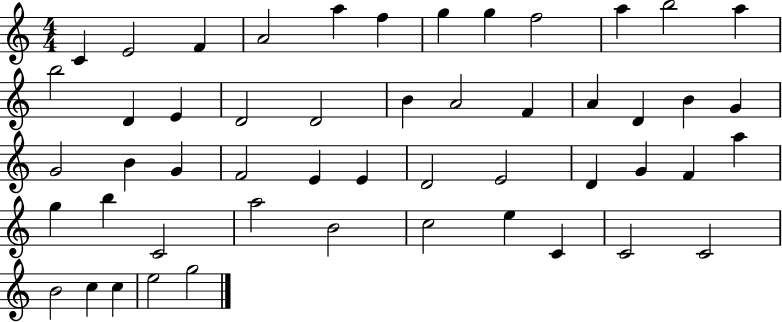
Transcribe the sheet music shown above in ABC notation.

X:1
T:
M:4/4
L:1/8
K:C
C2 E4 F2 | A4 a2 f2 | g2 g2 f4 | a2 b4 a2 |
b4 D2 E2 | D4 D4 | B2 A4 F2 | A2 D2 B2 G2 |
G4 B2 G2 | F4 E2 E2 | D4 E4 | D2 G2 F2 a2 |
g2 b2 C4 | a4 B4 | c4 e2 C2 | C4 C4 |
B4 c2 c2 | e4 g4 |]